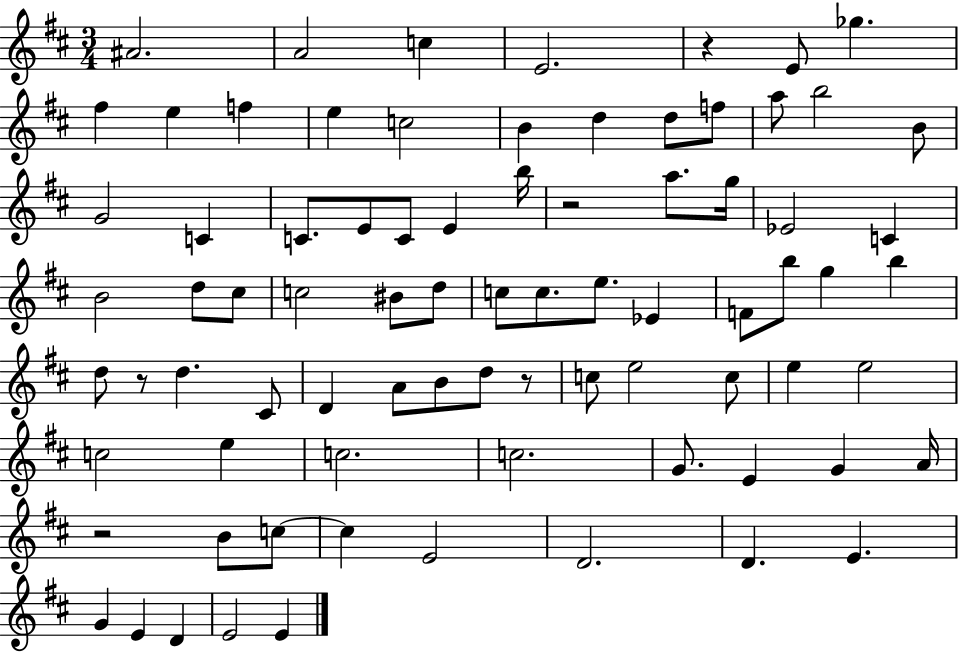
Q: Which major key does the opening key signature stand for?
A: D major